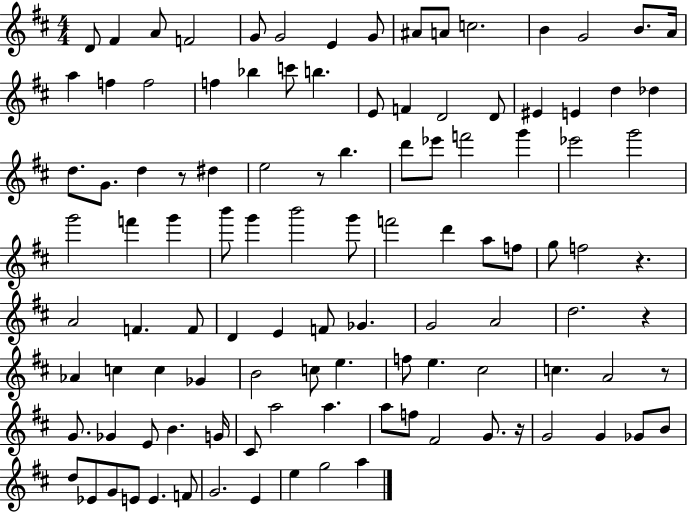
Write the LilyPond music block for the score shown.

{
  \clef treble
  \numericTimeSignature
  \time 4/4
  \key d \major
  d'8 fis'4 a'8 f'2 | g'8 g'2 e'4 g'8 | ais'8 a'8 c''2. | b'4 g'2 b'8. a'16 | \break a''4 f''4 f''2 | f''4 bes''4 c'''8 b''4. | e'8 f'4 d'2 d'8 | eis'4 e'4 d''4 des''4 | \break d''8. g'8. d''4 r8 dis''4 | e''2 r8 b''4. | d'''8 ees'''8 f'''2 g'''4 | ees'''2 g'''2 | \break g'''2 f'''4 g'''4 | b'''8 g'''4 b'''2 g'''8 | f'''2 d'''4 a''8 f''8 | g''8 f''2 r4. | \break a'2 f'4. f'8 | d'4 e'4 f'8 ges'4. | g'2 a'2 | d''2. r4 | \break aes'4 c''4 c''4 ges'4 | b'2 c''8 e''4. | f''8 e''4. cis''2 | c''4. a'2 r8 | \break g'8. ges'4 e'8 b'4. g'16 | cis'8 a''2 a''4. | a''8 f''8 fis'2 g'8. r16 | g'2 g'4 ges'8 b'8 | \break d''8 ees'8 g'8 e'8 e'4. f'8 | g'2. e'4 | e''4 g''2 a''4 | \bar "|."
}